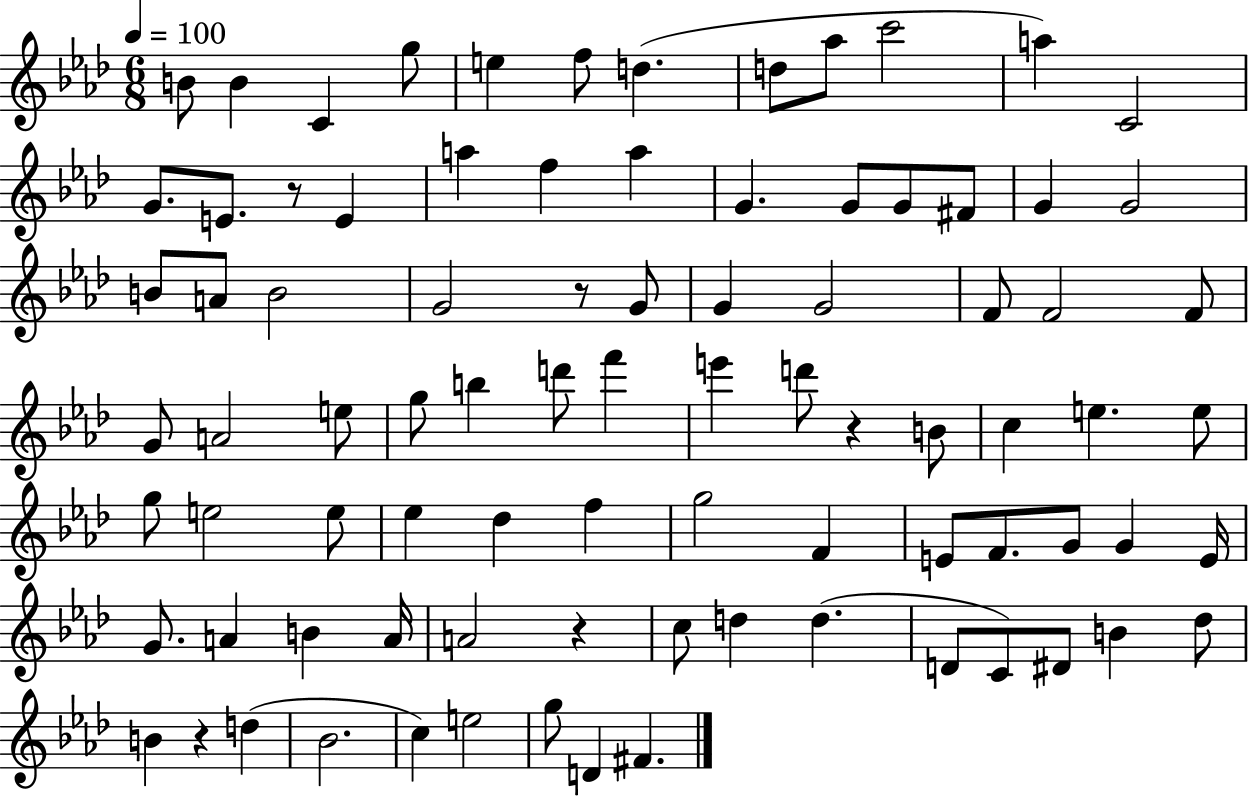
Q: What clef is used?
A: treble